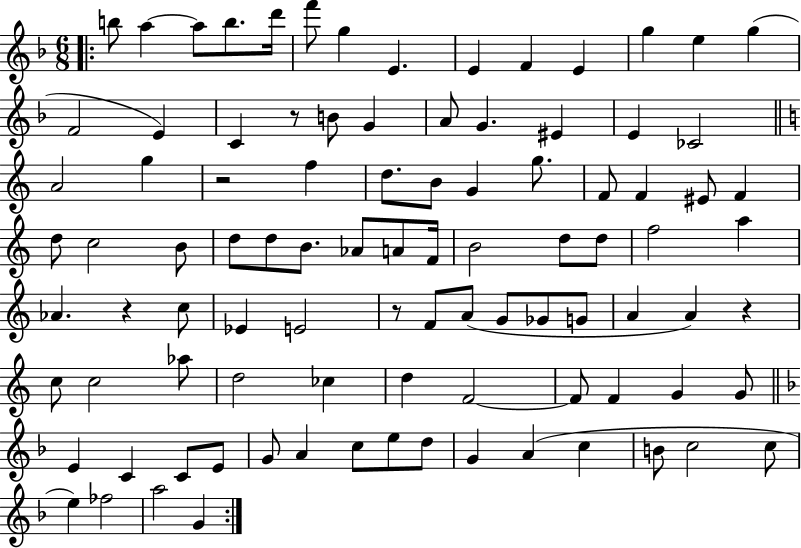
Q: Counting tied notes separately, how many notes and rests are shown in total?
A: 95